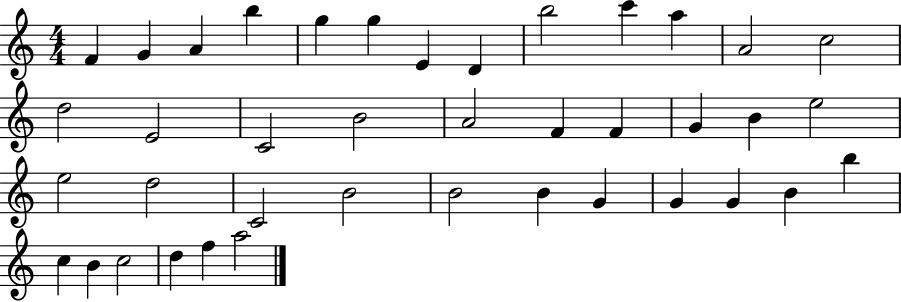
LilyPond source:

{
  \clef treble
  \numericTimeSignature
  \time 4/4
  \key c \major
  f'4 g'4 a'4 b''4 | g''4 g''4 e'4 d'4 | b''2 c'''4 a''4 | a'2 c''2 | \break d''2 e'2 | c'2 b'2 | a'2 f'4 f'4 | g'4 b'4 e''2 | \break e''2 d''2 | c'2 b'2 | b'2 b'4 g'4 | g'4 g'4 b'4 b''4 | \break c''4 b'4 c''2 | d''4 f''4 a''2 | \bar "|."
}